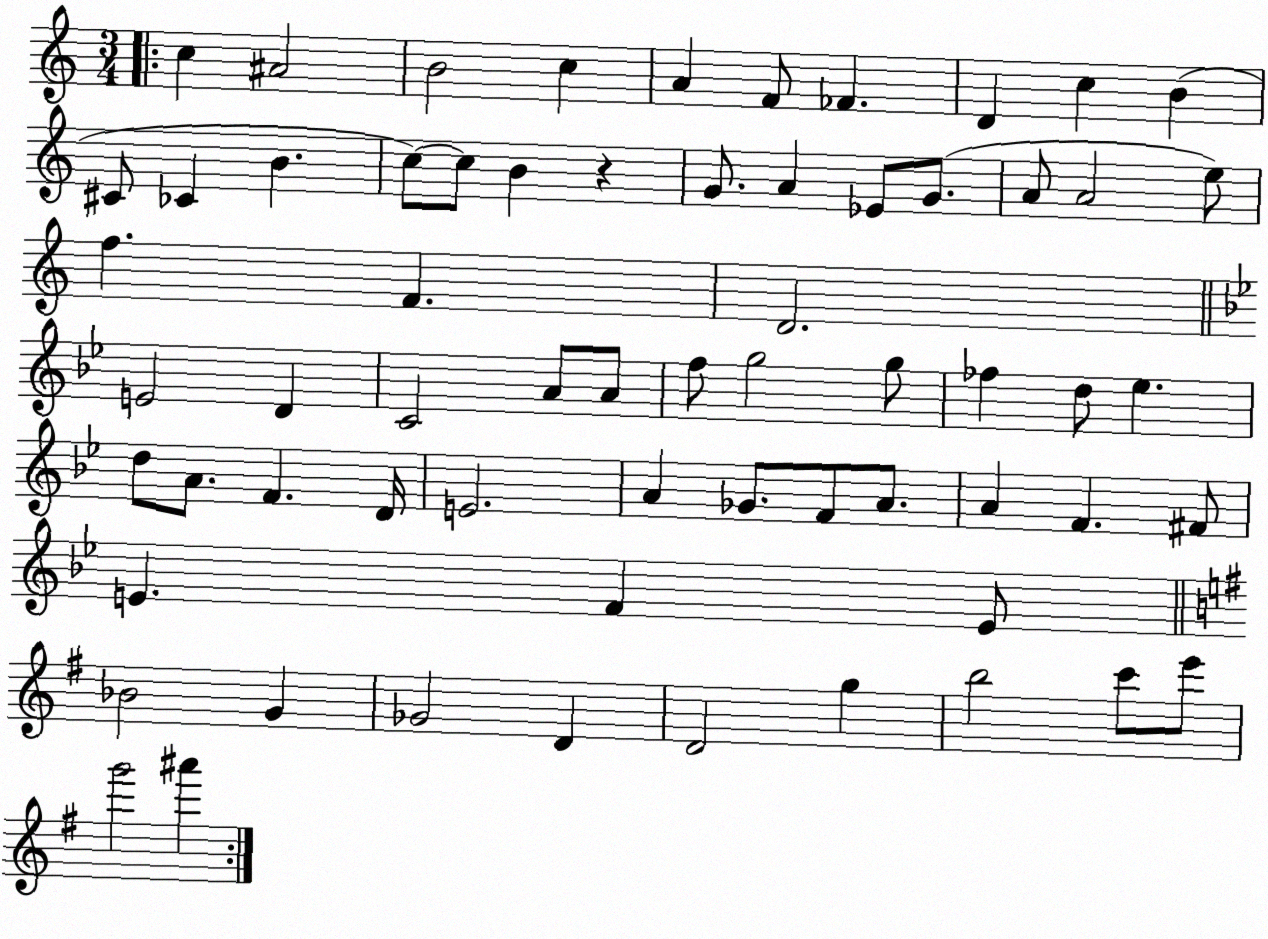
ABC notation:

X:1
T:
M:3/4
L:1/8
K:C
|: c2 ^A4 | B4 c2 | A2 F _F3 | D2 c2 (B2 |
^C _C2 B3 | c-) c B2 z2 | G3/2 A2 _E (G3/2 | A A4 e) |
f3 F3 | D6 ||
K:Bb
=E4 D2 | C4 A A | f g4 g | _f2 d e3 |
d A3/2 F3 D/2 | =E6 | A2 _G3/2 F A3/2 | A2 F3 ^F |
=E3 F2 =E ||
K:Em
_B4 G2 | _G4 D2 | D4 g2 | b4 c' e' |
g'4 ^a'2 :|